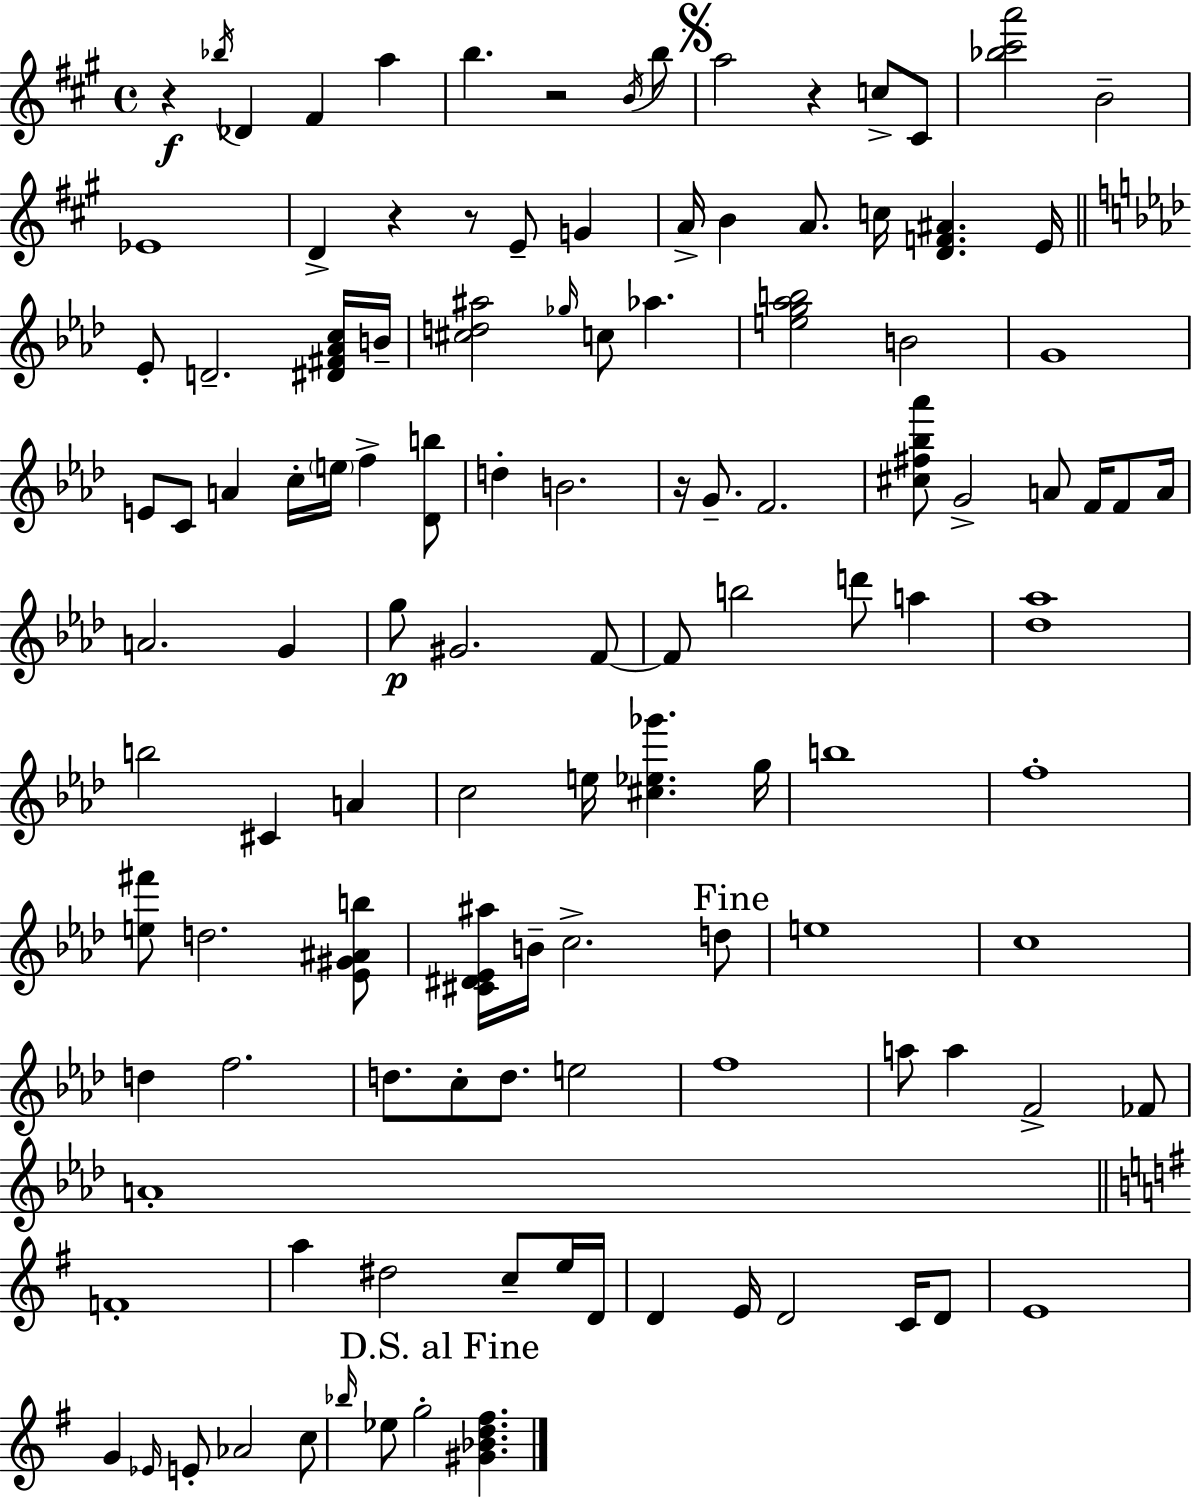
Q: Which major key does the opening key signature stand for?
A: A major